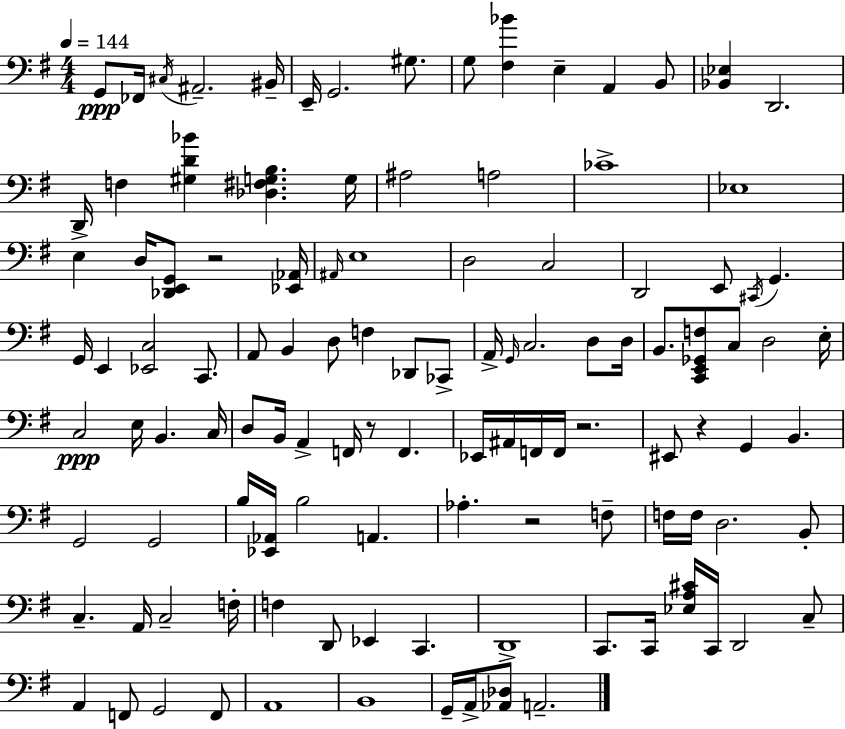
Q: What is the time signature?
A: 4/4